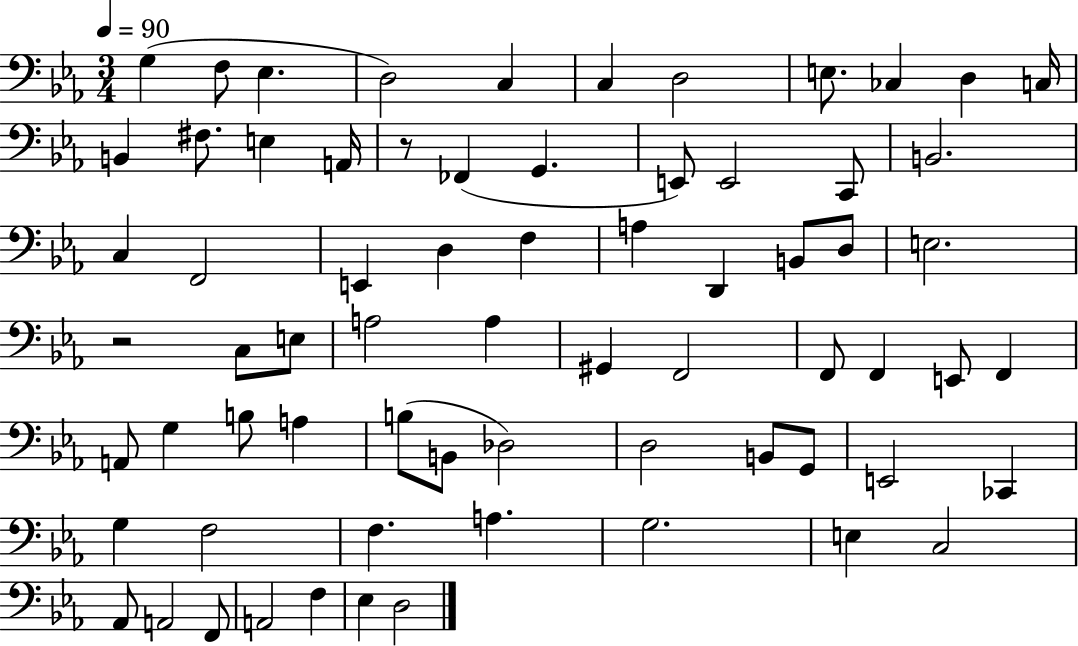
G3/q F3/e Eb3/q. D3/h C3/q C3/q D3/h E3/e. Cb3/q D3/q C3/s B2/q F#3/e. E3/q A2/s R/e Fb2/q G2/q. E2/e E2/h C2/e B2/h. C3/q F2/h E2/q D3/q F3/q A3/q D2/q B2/e D3/e E3/h. R/h C3/e E3/e A3/h A3/q G#2/q F2/h F2/e F2/q E2/e F2/q A2/e G3/q B3/e A3/q B3/e B2/e Db3/h D3/h B2/e G2/e E2/h Cb2/q G3/q F3/h F3/q. A3/q. G3/h. E3/q C3/h Ab2/e A2/h F2/e A2/h F3/q Eb3/q D3/h